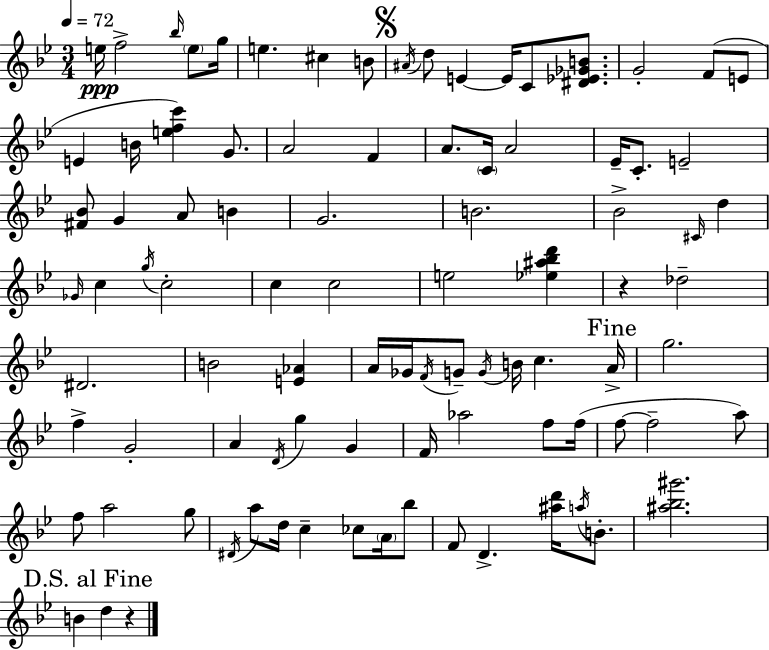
E5/s F5/h {Bb5/s} E5/e G5/s E5/q. C#5/q B4/e {A#4/s} D5/e E4/q E4/s C4/e [D#4,Eb4,Gb4,B4]/e. G4/h F4/e E4/e E4/q B4/s [E5,F5,C6]/q G4/e. A4/h F4/q A4/e. C4/s A4/h Eb4/s C4/e. E4/h [F#4,Bb4]/e G4/q A4/e B4/q G4/h. B4/h. Bb4/h {C#4/s} D5/q {Gb4/s} C5/q {G5/s} C5/h C5/q C5/h E5/h [Eb5,A#5,Bb5,D6]/q R/q Db5/h D#4/h. B4/h [E4,Ab4]/q A4/s Gb4/s {F4/s} G4/e {G4/s} B4/s C5/q. A4/s G5/h. F5/q G4/h A4/q {D4/s} G5/q G4/q F4/s Ab5/h F5/e F5/s F5/e F5/h A5/e F5/e A5/h G5/e {D#4/s} A5/e D5/s C5/q Cb5/e A4/s Bb5/e F4/e D4/q. [A#5,D6]/s {A5/s} B4/e. [A#5,Bb5,G#6]/h. B4/q D5/q R/q